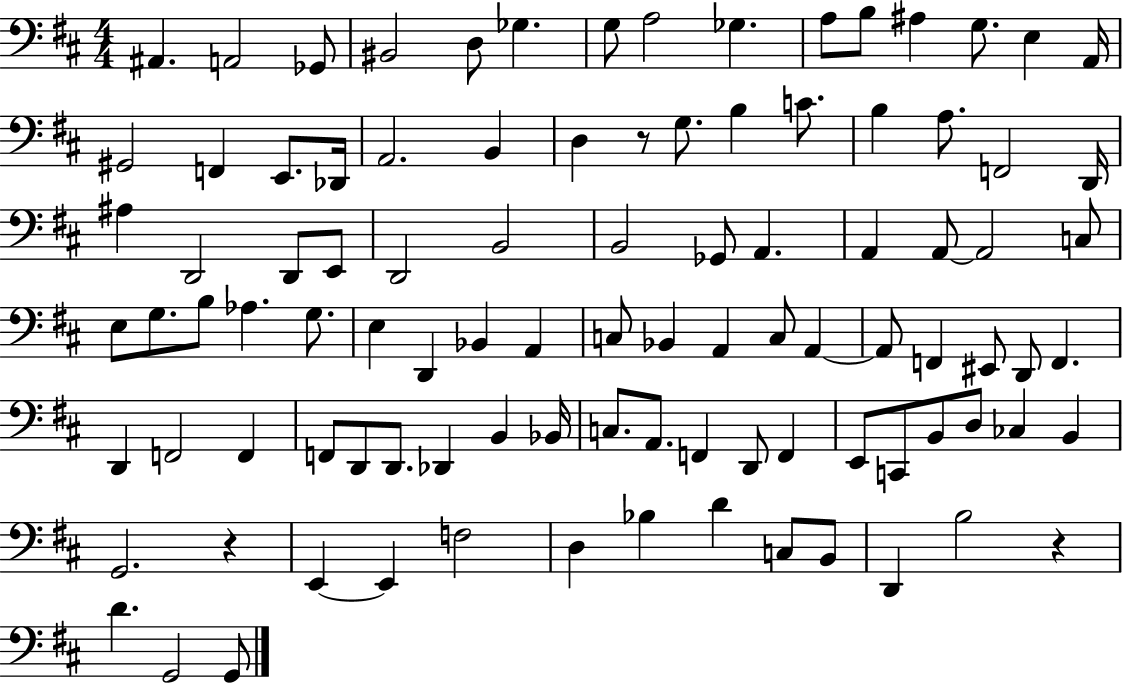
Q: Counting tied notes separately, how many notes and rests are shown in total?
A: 98